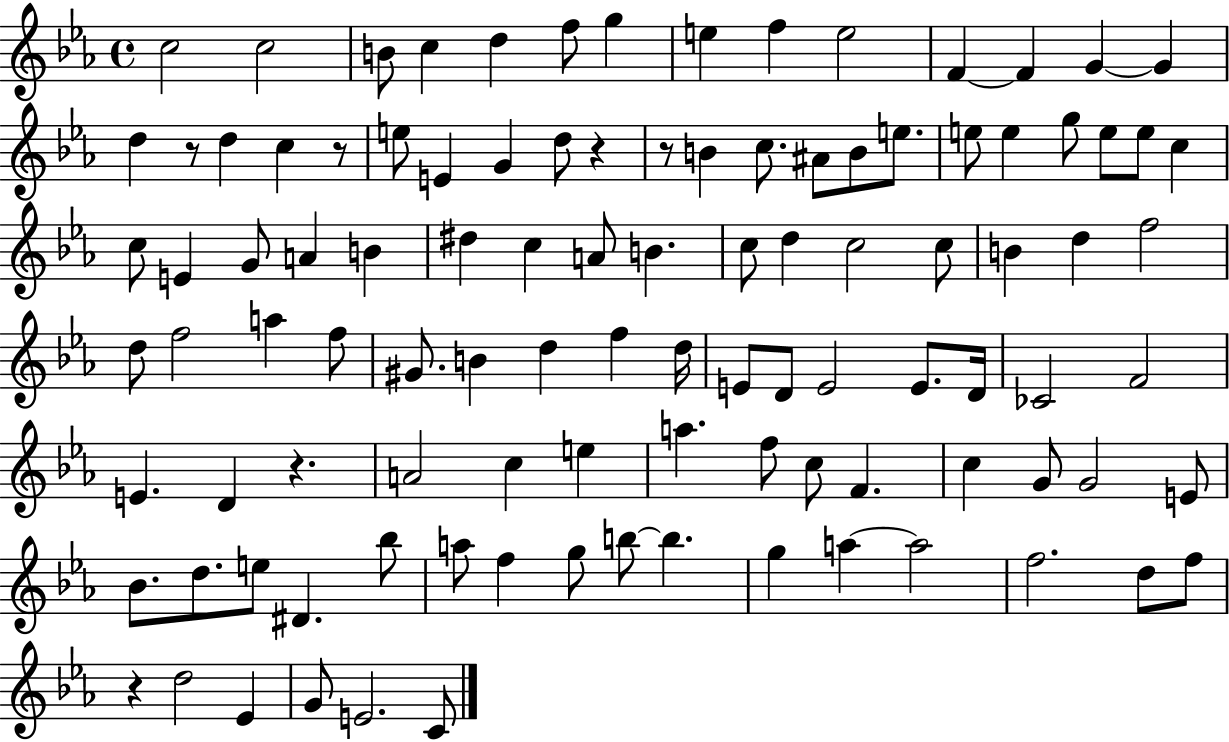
X:1
T:
M:C
L:1/8
K:Eb
c4 c4 | =B c2 d2 f g2 | =e2 f2 =e4 | F2- F2 G2- G2 |
d2 z d2 c2 z | =e =E2 G2 d z2 | z =B2 c3/2 ^A =B =e3/2 | =e =e2 g =e =e c2 |
c =E2 G =A2 =B2 | ^d2 c2 =A =B3 | c d2 c4 c | =B2 d2 f4 |
d f4 =a2 f | ^G3/2 =B2 d2 f2 d/2 | =E D =E4 =E3/2 D/2 | _C4 F4 |
=E3 D2 z3 | =A4 c2 =e2 | =a3 f c F3 | c2 G G4 =E |
B3/2 d3/2 =e ^D3 b | =a f2 g =b- =b3 | g2 =a2- =a4 | f6 d f |
z2 d4 E2 | G =E6 C |]